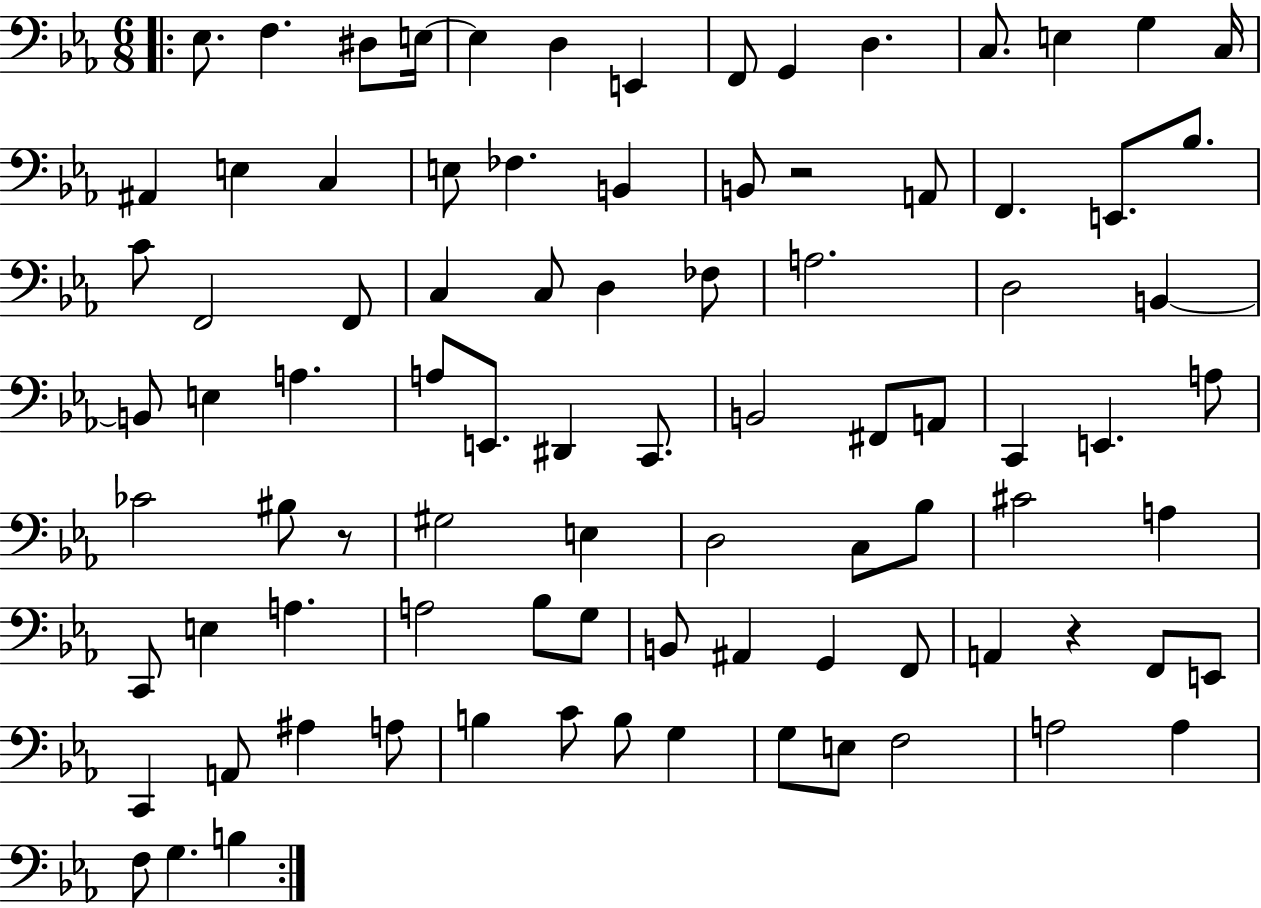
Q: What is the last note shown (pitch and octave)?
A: B3